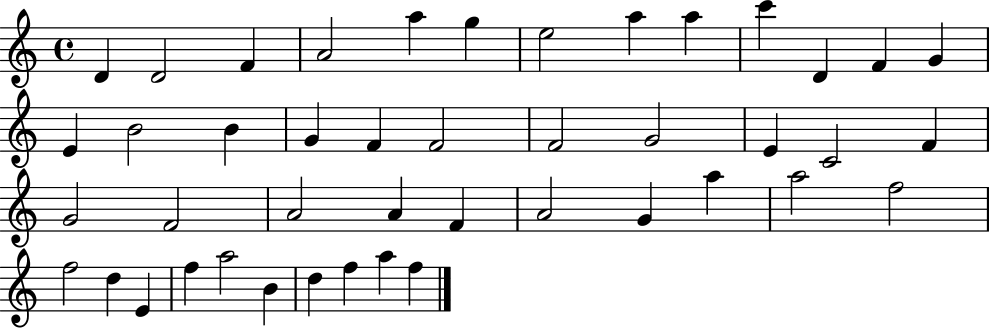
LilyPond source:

{
  \clef treble
  \time 4/4
  \defaultTimeSignature
  \key c \major
  d'4 d'2 f'4 | a'2 a''4 g''4 | e''2 a''4 a''4 | c'''4 d'4 f'4 g'4 | \break e'4 b'2 b'4 | g'4 f'4 f'2 | f'2 g'2 | e'4 c'2 f'4 | \break g'2 f'2 | a'2 a'4 f'4 | a'2 g'4 a''4 | a''2 f''2 | \break f''2 d''4 e'4 | f''4 a''2 b'4 | d''4 f''4 a''4 f''4 | \bar "|."
}